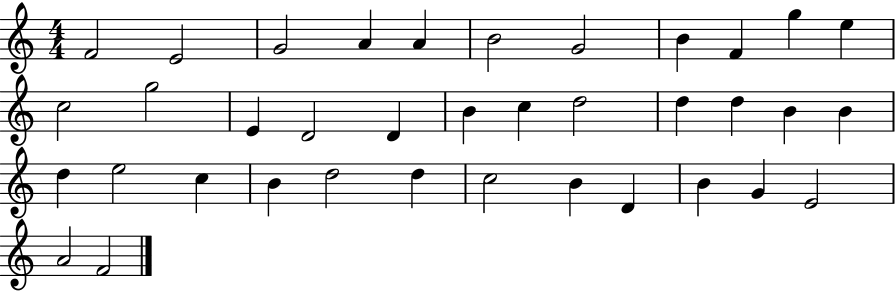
F4/h E4/h G4/h A4/q A4/q B4/h G4/h B4/q F4/q G5/q E5/q C5/h G5/h E4/q D4/h D4/q B4/q C5/q D5/h D5/q D5/q B4/q B4/q D5/q E5/h C5/q B4/q D5/h D5/q C5/h B4/q D4/q B4/q G4/q E4/h A4/h F4/h